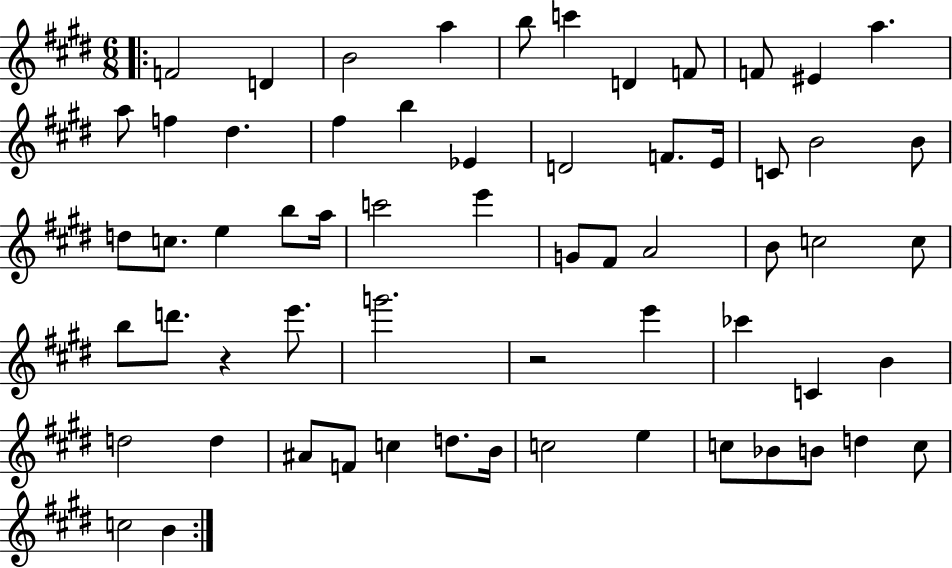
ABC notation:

X:1
T:
M:6/8
L:1/8
K:E
|: =F4 =D2 | B4 a2 | b =c'2 =D2 =F | =F ^E2 a3 |
a =f2 d3 | f2 b2 _E2 | =D4 =F3/2 E/2 | =C B4 B |
=d =c3/2 e2 b a/2 | =c'4 e'2 | =G F A4 | B =c4 =c |
b =d'3/2 z2 e'3/2 | =g'6 | z4 e'2 | _c'2 =C2 B2 |
=d4 =d2 | ^A =F =c2 =d3/2 B/2 | =c4 e2 | =c _B =B =d2 =c |
=c4 B2 :|